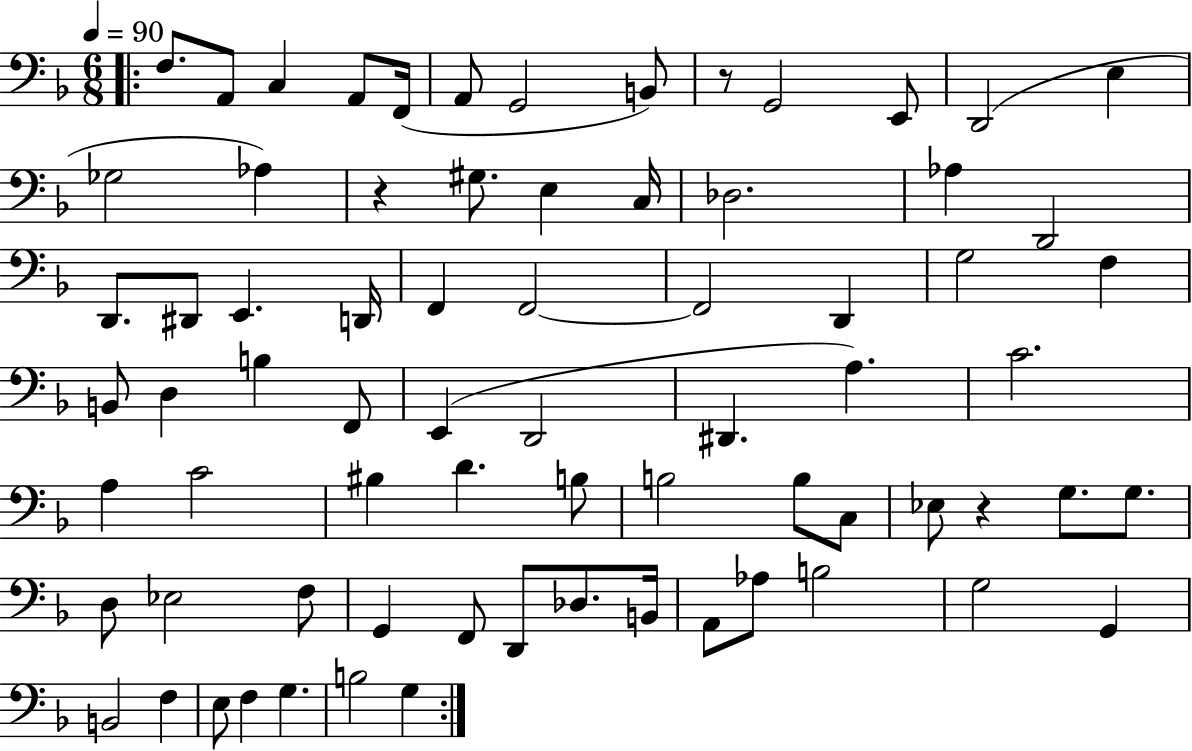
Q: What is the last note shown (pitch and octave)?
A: G3